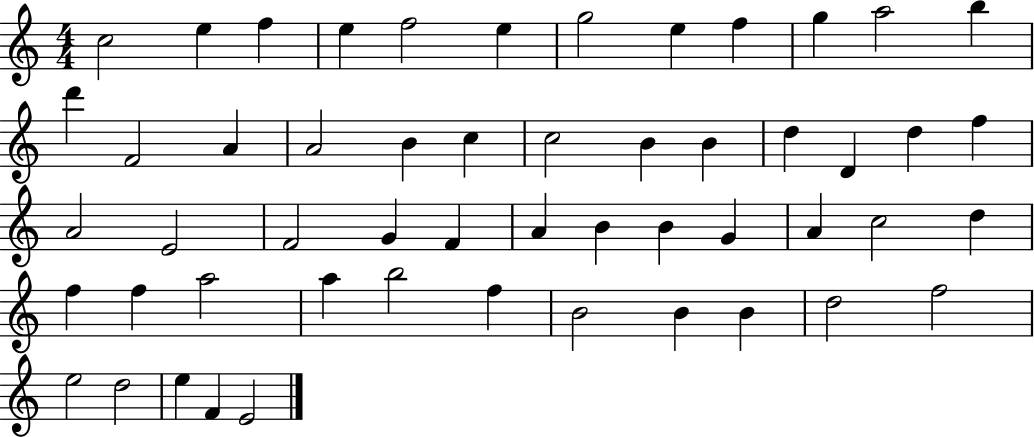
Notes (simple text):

C5/h E5/q F5/q E5/q F5/h E5/q G5/h E5/q F5/q G5/q A5/h B5/q D6/q F4/h A4/q A4/h B4/q C5/q C5/h B4/q B4/q D5/q D4/q D5/q F5/q A4/h E4/h F4/h G4/q F4/q A4/q B4/q B4/q G4/q A4/q C5/h D5/q F5/q F5/q A5/h A5/q B5/h F5/q B4/h B4/q B4/q D5/h F5/h E5/h D5/h E5/q F4/q E4/h